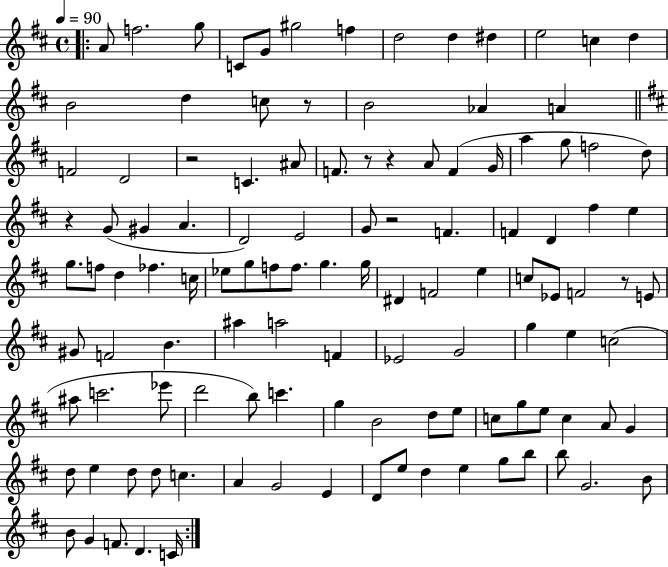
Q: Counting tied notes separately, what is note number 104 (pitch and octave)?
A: B4